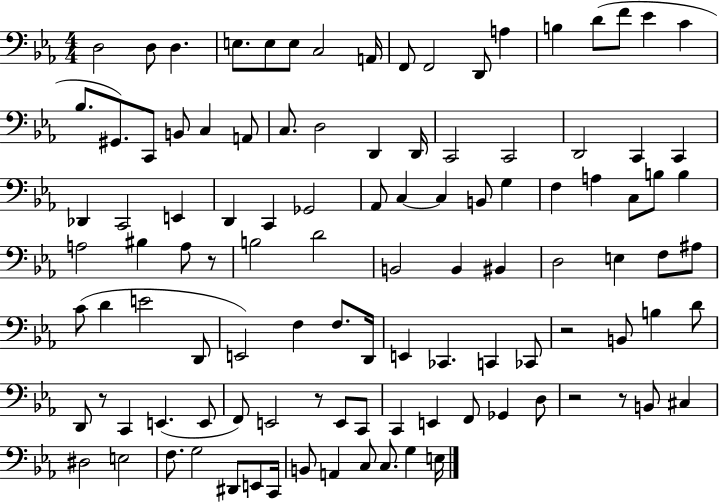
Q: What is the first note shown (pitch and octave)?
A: D3